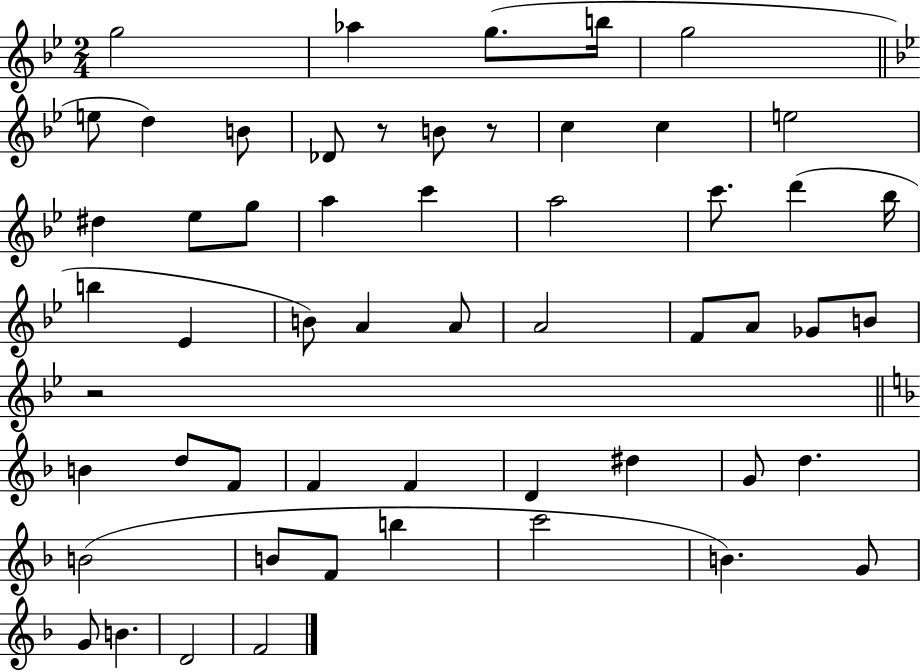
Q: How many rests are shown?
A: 3